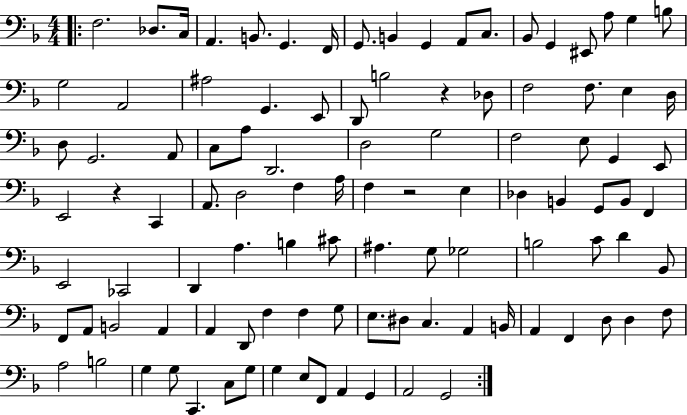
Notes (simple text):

F3/h. Db3/e. C3/s A2/q. B2/e. G2/q. F2/s G2/e. B2/q G2/q A2/e C3/e. Bb2/e G2/q E#2/e A3/e G3/q B3/e G3/h A2/h A#3/h G2/q. E2/e D2/e B3/h R/q Db3/e F3/h F3/e. E3/q D3/s D3/e G2/h. A2/e C3/e A3/e D2/h. D3/h G3/h F3/h E3/e G2/q E2/e E2/h R/q C2/q A2/e. D3/h F3/q A3/s F3/q R/h E3/q Db3/q B2/q G2/e B2/e F2/q E2/h Cb2/h D2/q A3/q. B3/q C#4/e A#3/q. G3/e Gb3/h B3/h C4/e D4/q Bb2/e F2/e A2/e B2/h A2/q A2/q D2/e F3/q F3/q G3/e E3/e. D#3/e C3/q. A2/q B2/s A2/q F2/q D3/e D3/q F3/e A3/h B3/h G3/q G3/e C2/q. C3/e G3/e G3/q E3/e F2/e A2/q G2/q A2/h G2/h